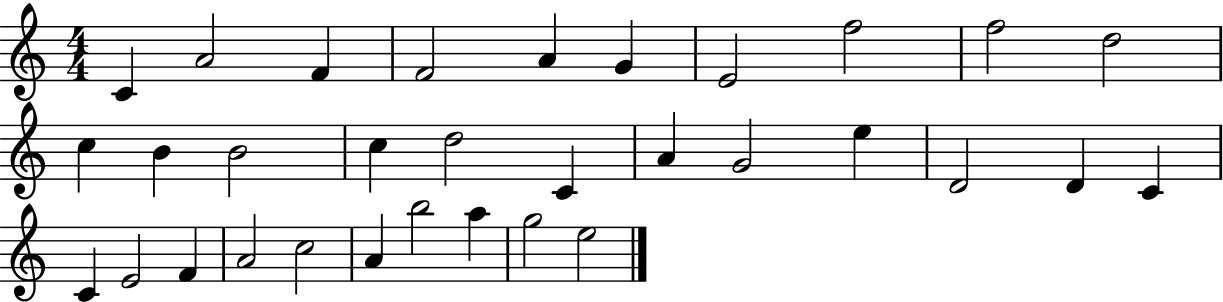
{
  \clef treble
  \numericTimeSignature
  \time 4/4
  \key c \major
  c'4 a'2 f'4 | f'2 a'4 g'4 | e'2 f''2 | f''2 d''2 | \break c''4 b'4 b'2 | c''4 d''2 c'4 | a'4 g'2 e''4 | d'2 d'4 c'4 | \break c'4 e'2 f'4 | a'2 c''2 | a'4 b''2 a''4 | g''2 e''2 | \break \bar "|."
}